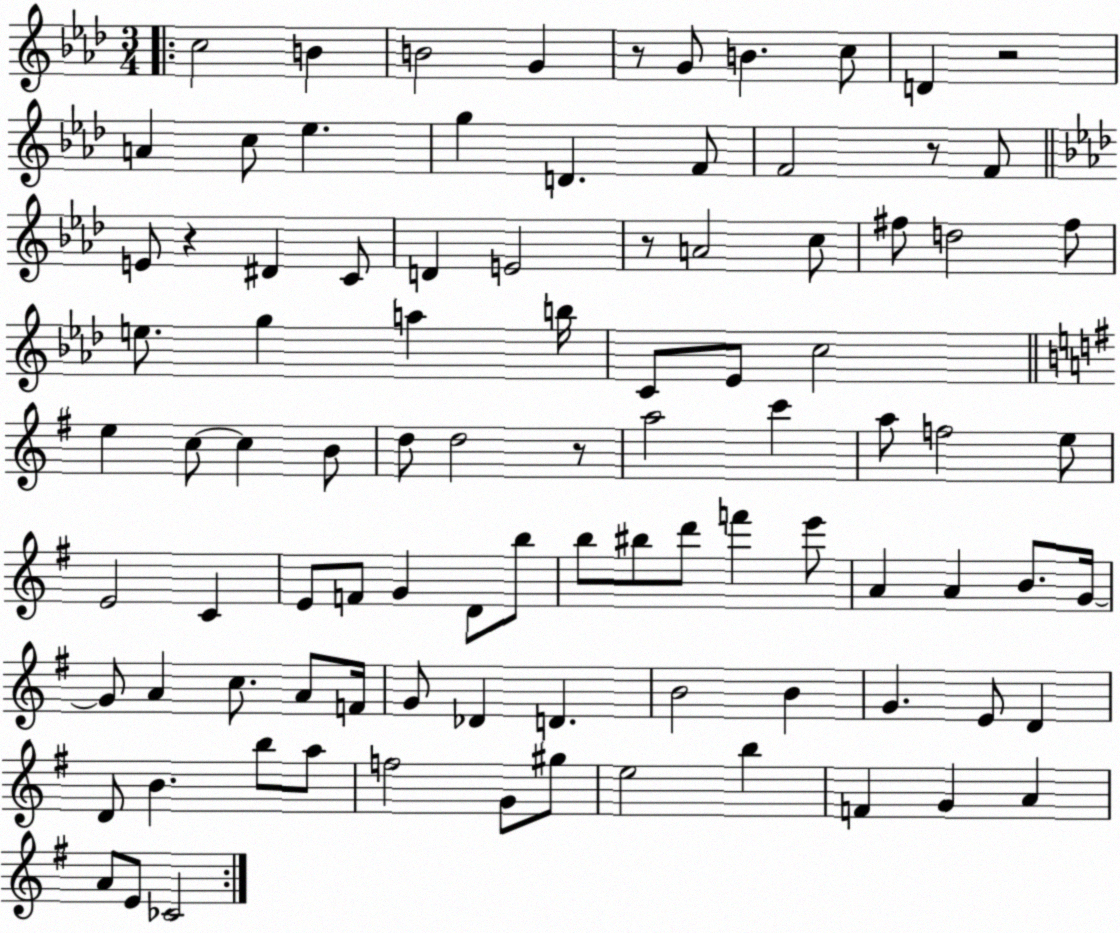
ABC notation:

X:1
T:
M:3/4
L:1/8
K:Ab
|: c4 =B2 | =B4 G2 | z G =B3 c | =D2 z4 |
=A2 c e3 | g2 =D3 F | F4 z F ||
K:Fm
=E z2 ^D2 C | =D2 =E4 | z =A4 c | ^f =d4 ^f |
=e3/2 g2 =a2 =b/2 | C E c4 ||
K:Em
e2 c- c2 B | d d4 z | a4 c'2 | a =f4 e |
E4 C2 | E =F G2 D b | b ^b d' =f'2 e' | A2 A2 B3/2 G/2- |
G A2 c3/2 A =F/2 | G _D2 =D3 | B4 B2 | G3 E D2 |
D B3 b a | =f4 G ^g | e4 b2 | =F2 G2 A2 |
A E _C4 :|